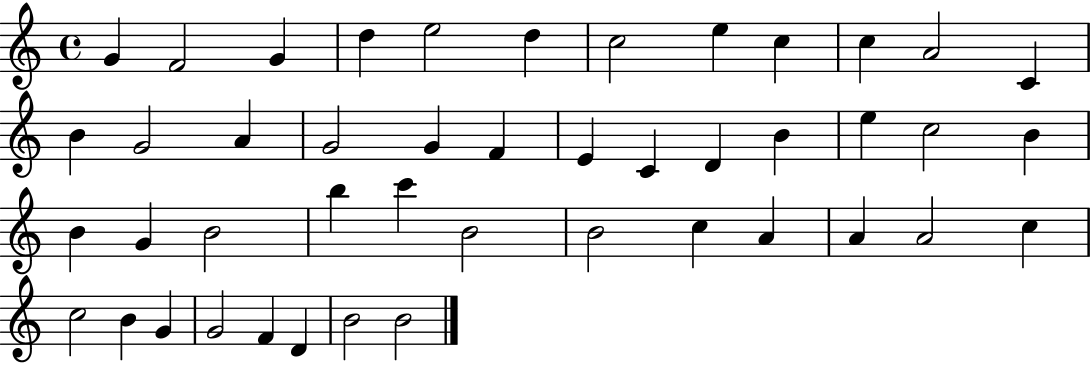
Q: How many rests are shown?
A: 0